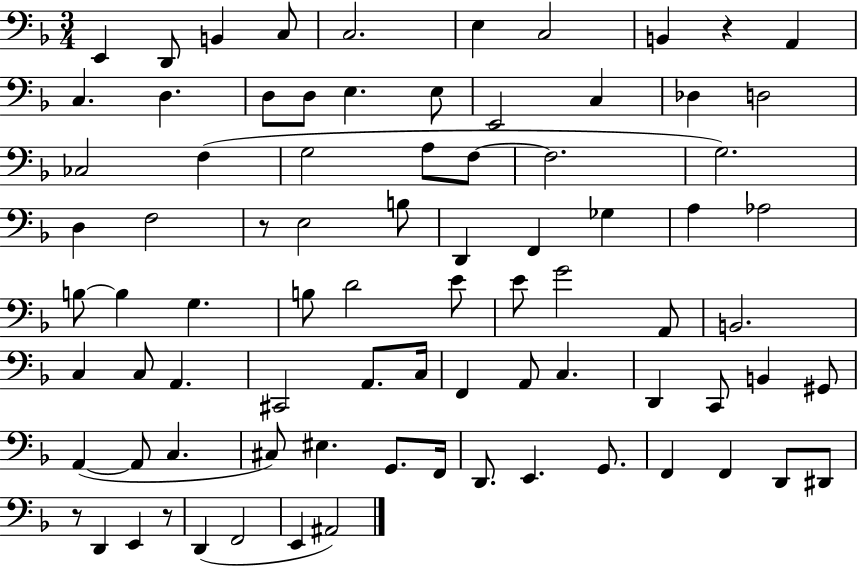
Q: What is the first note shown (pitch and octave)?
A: E2